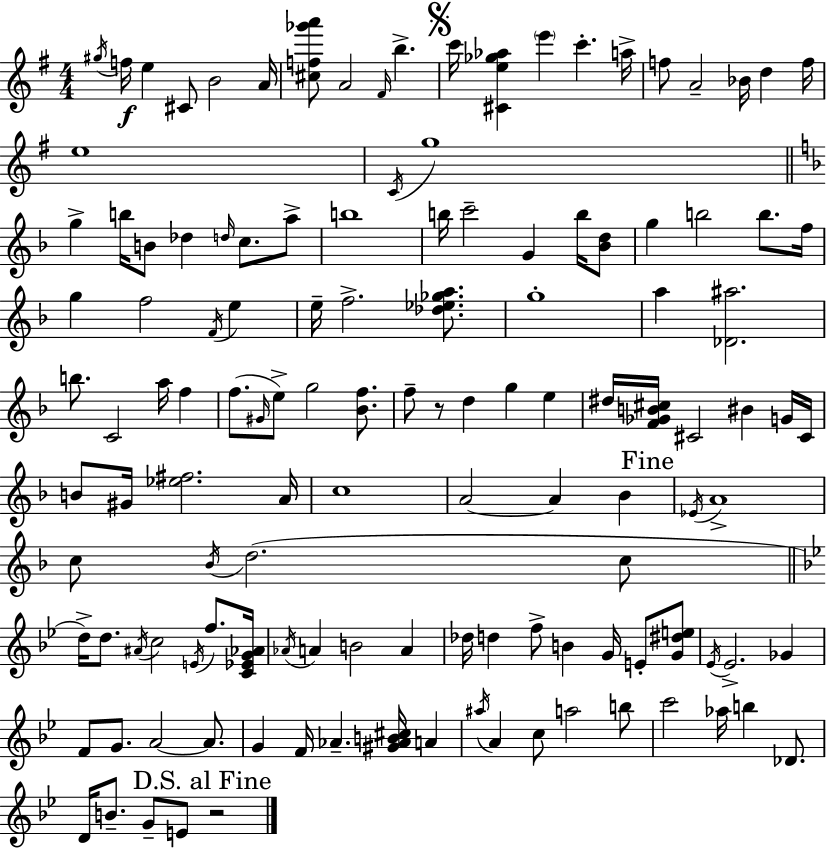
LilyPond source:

{
  \clef treble
  \numericTimeSignature
  \time 4/4
  \key g \major
  \acciaccatura { gis''16 }\f f''16 e''4 cis'8 b'2 a'16 | <cis'' f'' ges''' a'''>8 a'2 \grace { fis'16 } b''4.-> | \mark \markup { \musicglyph "scripts.segno" } c'''16 <cis' e'' ges'' aes''>4 \parenthesize e'''4 c'''4.-. a''16-> | f''8 a'2-- bes'16 d''4 f''16 | \break e''1 | \acciaccatura { c'16 } g''1 | \bar "||" \break \key f \major g''4-> b''16 b'8 des''4 \grace { d''16 } c''8. a''8-> | b''1 | b''16 c'''2-- g'4 b''16 <bes' d''>8 | g''4 b''2 b''8. f''16 | \break g''4 f''2 \acciaccatura { f'16 } e''4 | e''16-- f''2.-> <des'' ees'' ges'' a''>8. | g''1-. | a''4 <des' ais''>2. | \break b''8. c'2 a''16 f''4 | f''8.( \grace { gis'16 } e''8->) g''2 <bes' f''>8. | f''8-- r8 d''4 g''4 e''4 | dis''16 <f' ges' b' cis''>16 cis'2 bis'4 g'16 cis'16 | \break b'8 gis'16 <ees'' fis''>2. a'16 | c''1 | a'2~ a'4 bes'4 | \once \override Score.RehearsalMark.break-visibility = #begin-of-line-invisible \once \override Score.RehearsalMark.self-alignment-X = #RIGHT \mark "Fine" \acciaccatura { ees'16 } a'1-> | \break c''8 \acciaccatura { bes'16 } d''2.( c''8 | \bar "||" \break \key bes \major d''16->) d''8. \acciaccatura { ais'16 } c''2 \acciaccatura { e'16 } f''8. <c' ees' g' aes'>16 | \acciaccatura { aes'16 } a'4 b'2 a'4 | des''16 d''4 f''8-> b'4 g'16 e'8-. <g' dis'' e''>8 | \acciaccatura { ees'16 } ees'2.-> ges'4 | \break f'8 g'8. a'2~ a'8. | g'4 f'16 aes'4.-- <gis' aes' b' cis''>16 a'4 | \acciaccatura { ais''16 } a'4 c''8 a''2 b''8 | c'''2 aes''16 b''4 des'8. | \break d'16 b'8.-- g'8-- e'8 r2 | \once \override Score.RehearsalMark.break-visibility = #begin-of-line-invisible \once \override Score.RehearsalMark.self-alignment-X = #RIGHT \mark "D.S. al Fine" \bar "|."
}